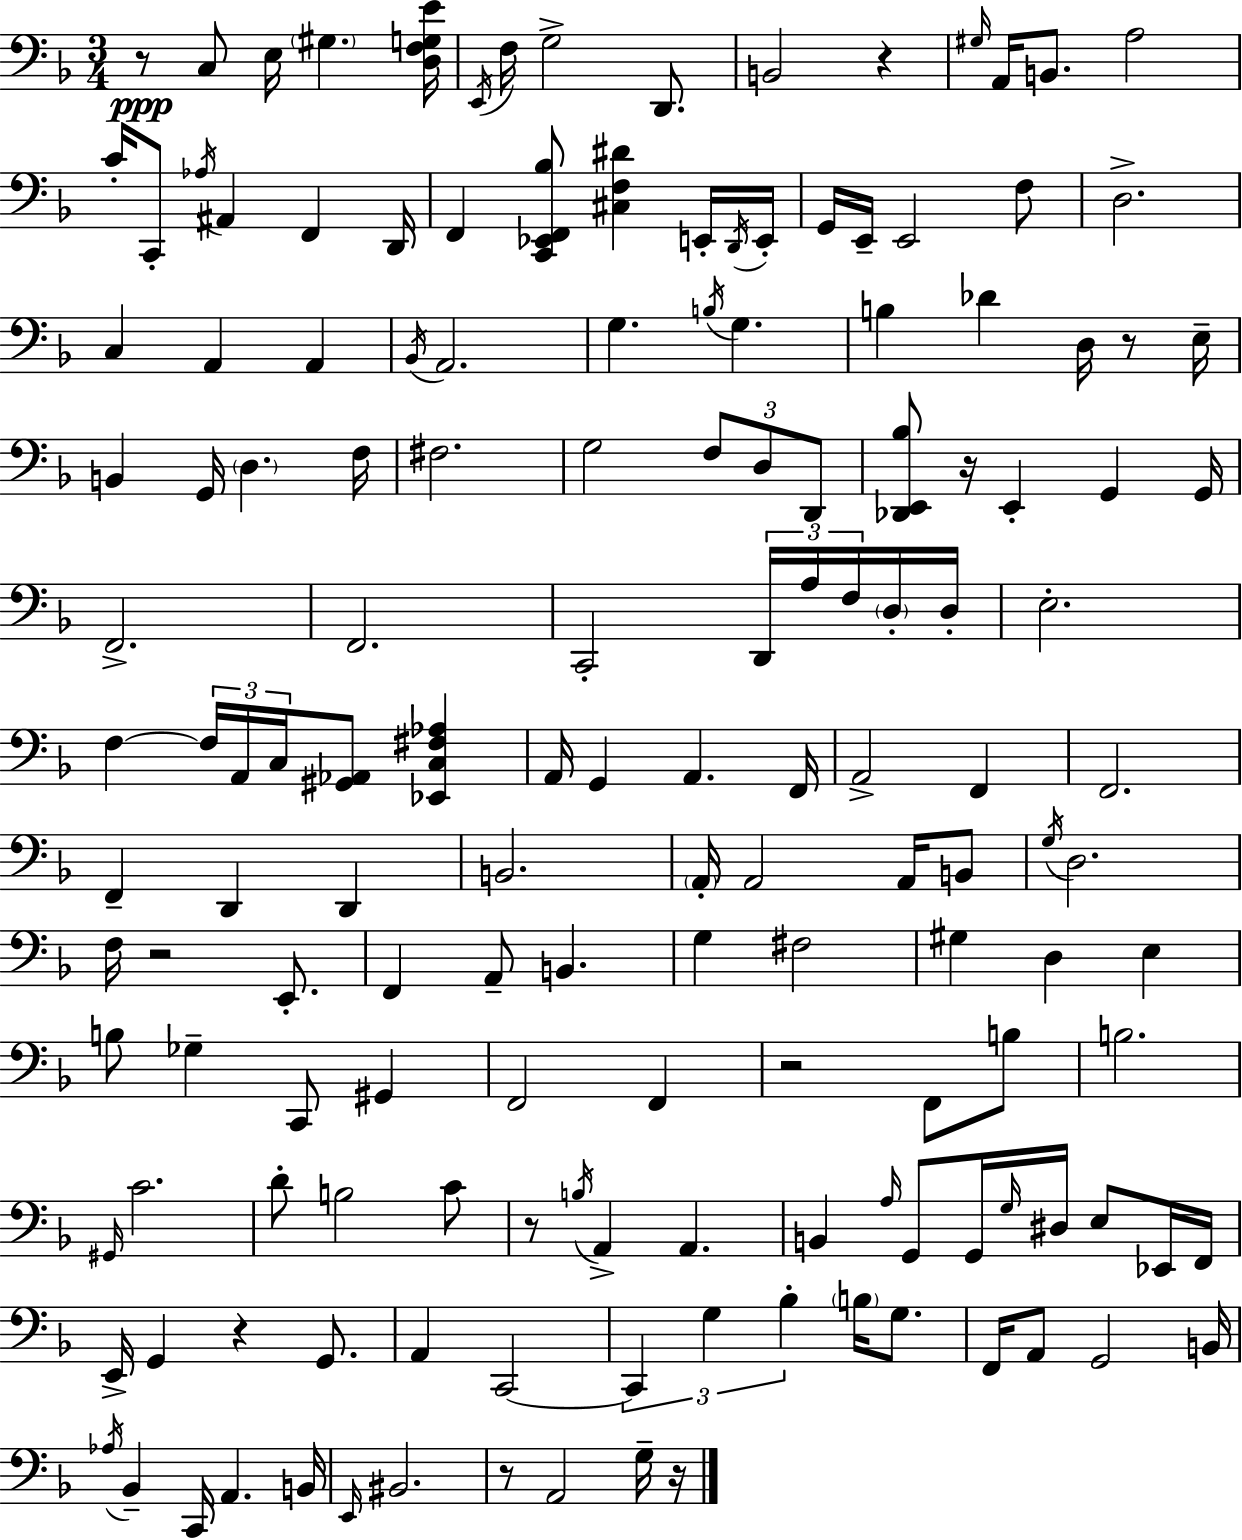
X:1
T:
M:3/4
L:1/8
K:Dm clef=bass
!ppp!z C, E,/2 ^G,3 [D,F,=G,E]/2 | {/E,,/2} F,/2 !accent!G,4 D,,3/2 | =B,,4 z2 | {^G,/2} A,,/2 =B,,3/2 A,4 |
.C/2 .C,, {/_A,/2} ^A,,2 F,,2 D,,/2 | F,,2 [C,,_E,,F,,B,] [^C,F,^D]2 .=E,,/2 {/=D,,/2} .=E,,/2 | G,,/2 !tenuto!E,,/2 E,,4 F, | !accent!D,6 |
C,2 A,,2 A,,2 | {/B,,/2} A,,6 | G,3 {/=B,/2} G,3 | =B,2 _D2 =D,/2 z !tenuto!E,/2 |
=B,,2 G,,/2 D,3 F,/2 | ^F,6 | G,4 (3F, D, D,, | [_D,,E,,B,] z/2 .E,,2 G,,2 G,,/2 |
!accent!F,,6 | F,,6 | .C,,4 (3D,,/2 A,/2 F,/2 .D,/2 .D,/2 | .E,6 |
F,2- (3F,/2 A,,/2 C,/2 [^G,,_A,,] [_E,,C,^F,_A,]2 | A,,/2 G,,2 A,,3 F,,/2 | !accent!A,,4 F,,2 | F,,6 |
!tenuto!F,,2 D,,2 D,,2 | =B,,6 | .A,,/2 A,,4 A,,/2 =B,, | {/G,/2} D,6 |
F,/2 z4 .E,,3/2 | F,,2 !tenuto!A,, =B,,3 | G,2 ^F,4 | ^G,2 D,2 E,2 |
=B, !tenuto!_G,2 C,, ^G,,2 | F,,4 F,,2 | z4 F,, =B, | =B,6 |
{^G,,/2} C6 | .D =B,4 C | z {/=B,/2} !accent!A,,2 A,,3 | =B,,2 {A,/2} G,, G,,/2 {G,/2} ^D,/2 E, _E,,/2 F,,/2 |
!accent!E,,/2 G,,2 z2 G,,3/2 | A,,2 C,,4- | (3C,,2 G,2 .B,2 =B,/2 G,3/2 | F,,/2 A,, G,,4 =B,,/2 |
{/_A,/2} !tenuto!B,,2 C,,/2 =A,,3 =B,,/2 | {E,,/2} ^B,,6 | z A,,4 !tenuto!G,/2 z/2 |]